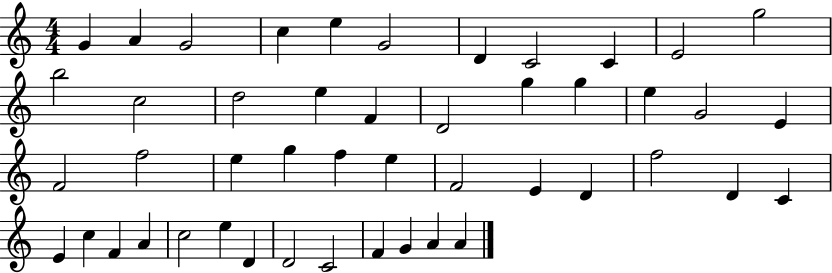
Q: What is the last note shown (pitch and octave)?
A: A4